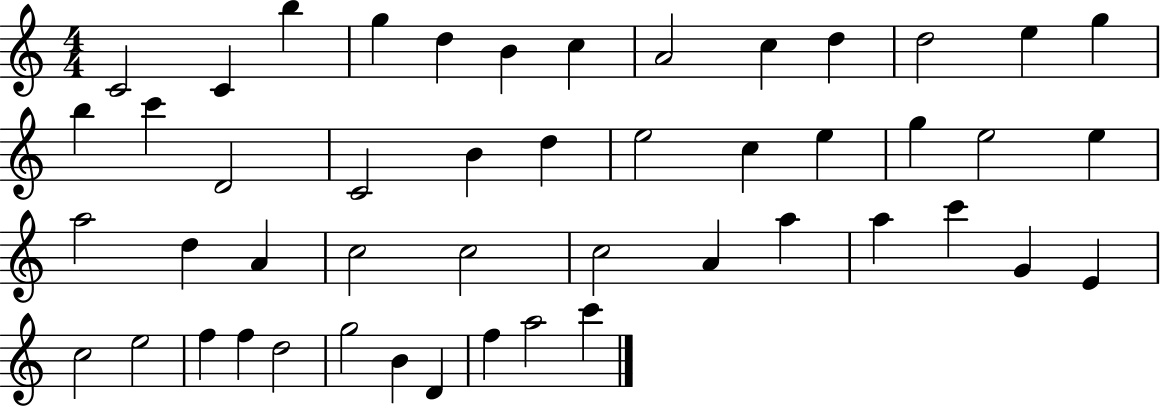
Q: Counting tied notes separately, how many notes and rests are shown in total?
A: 48